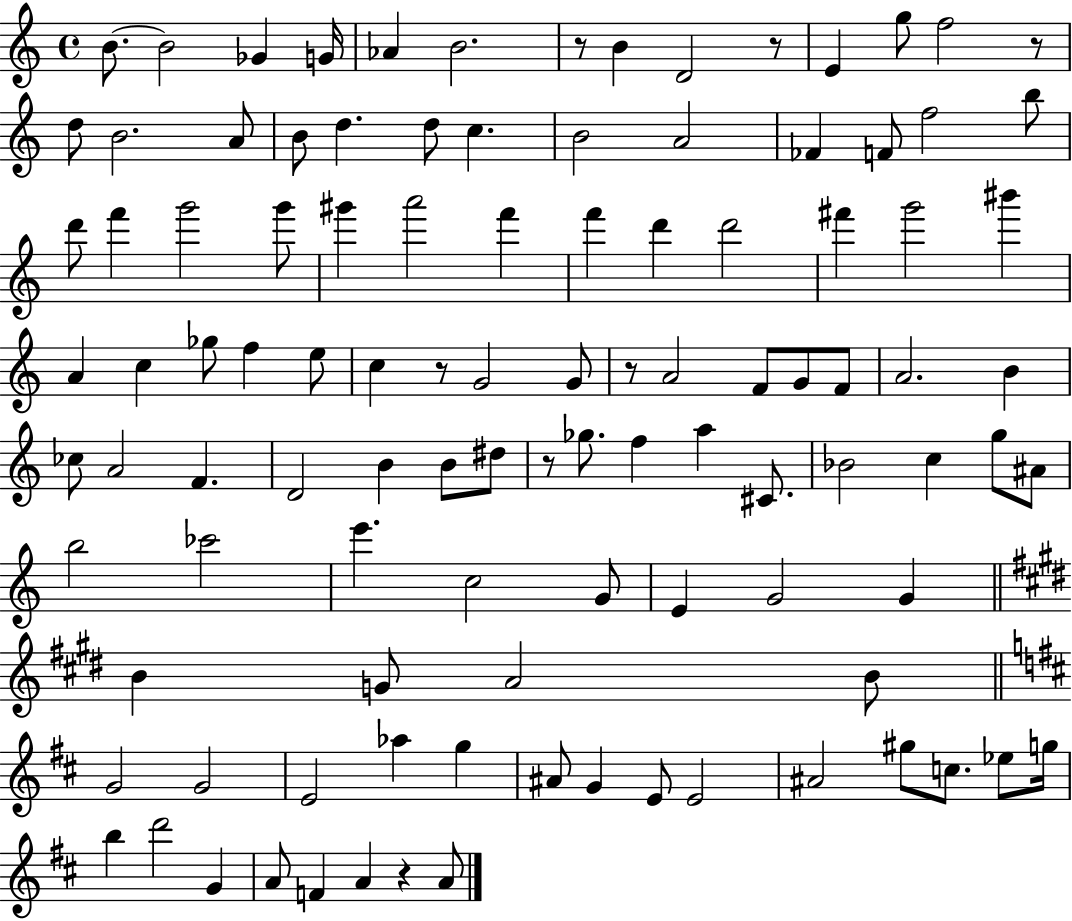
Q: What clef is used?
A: treble